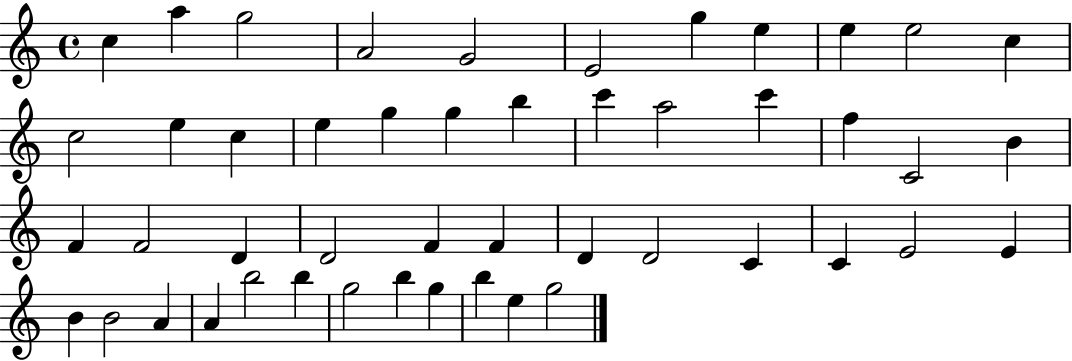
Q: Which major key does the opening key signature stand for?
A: C major